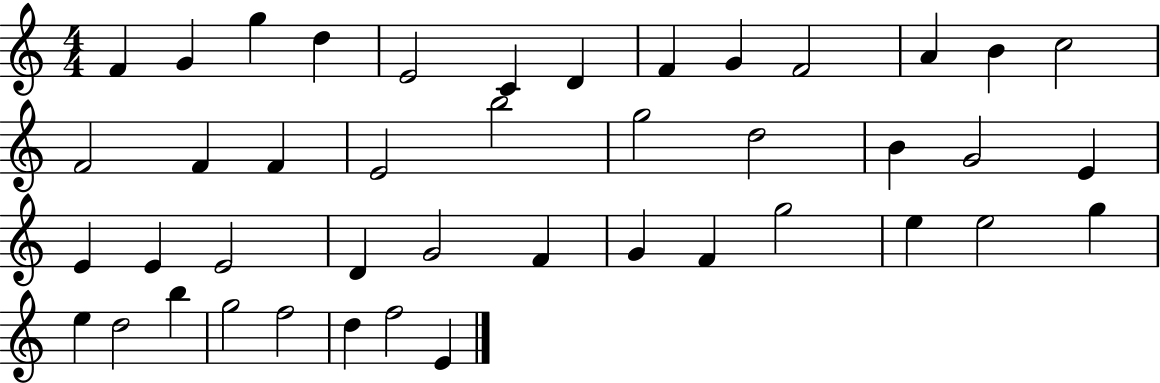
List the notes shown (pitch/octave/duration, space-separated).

F4/q G4/q G5/q D5/q E4/h C4/q D4/q F4/q G4/q F4/h A4/q B4/q C5/h F4/h F4/q F4/q E4/h B5/h G5/h D5/h B4/q G4/h E4/q E4/q E4/q E4/h D4/q G4/h F4/q G4/q F4/q G5/h E5/q E5/h G5/q E5/q D5/h B5/q G5/h F5/h D5/q F5/h E4/q